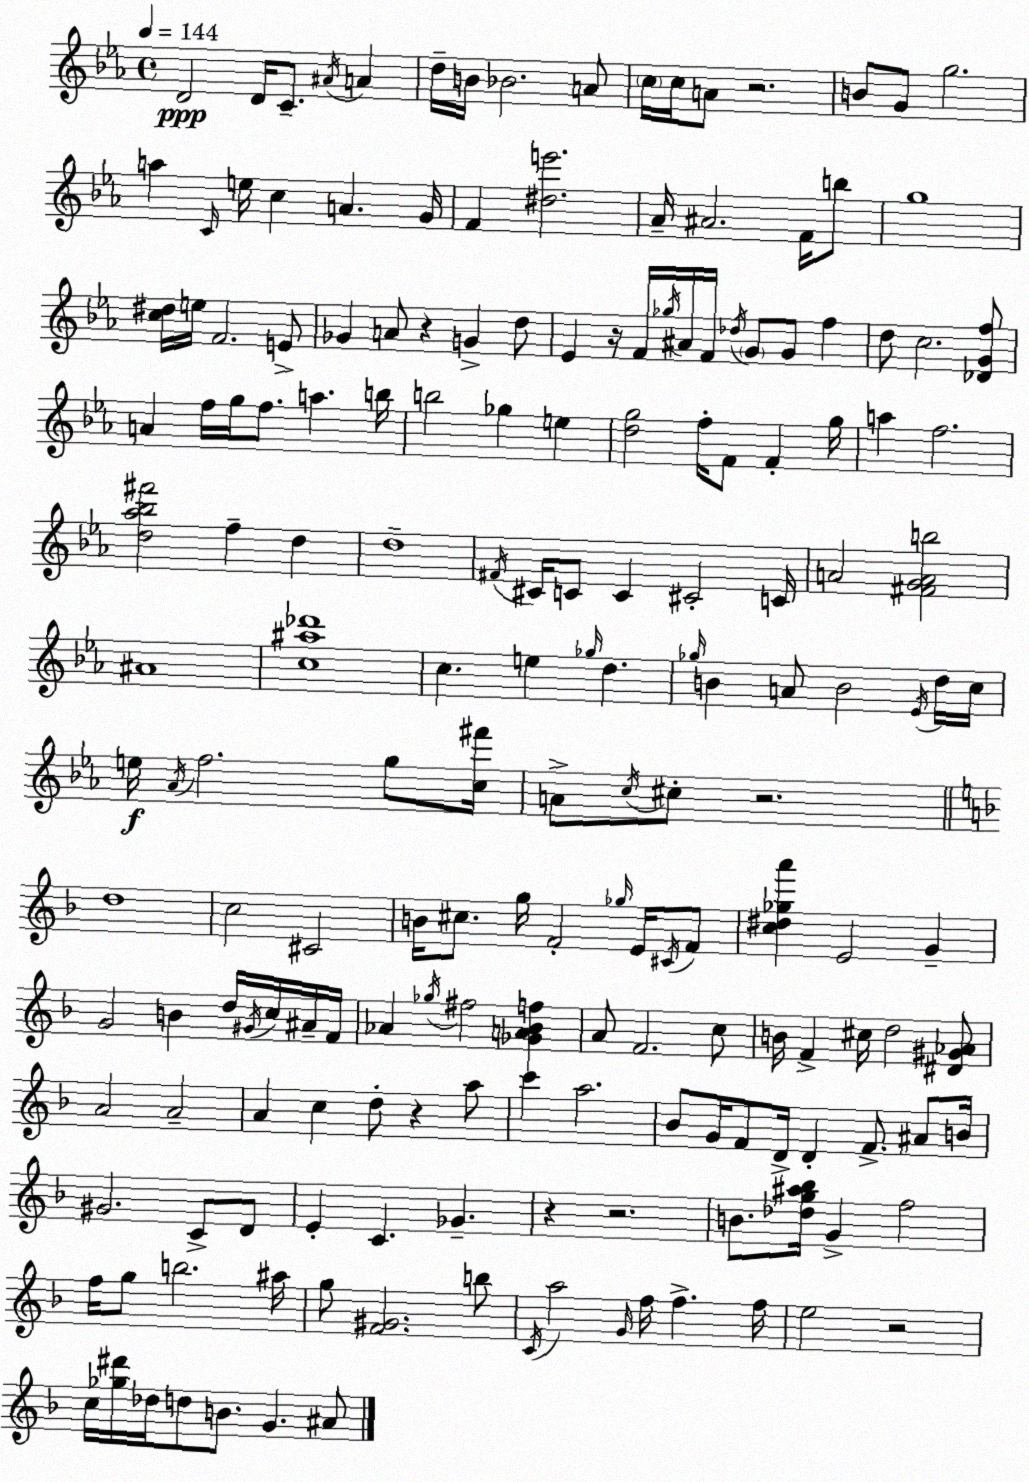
X:1
T:
M:C
L:1/8
Q:1/4=144
K:Cm
!ppp!D4 D/2 !tenuto!C3/2 {/^A/2} =A2 | !tenuto!d/2 =B/2 _B6 =A | c/2 c/2 =A z6 | =B G g6 |
=a2 {C/2} =e/2 c2 =A3 G/2 | F2 [^d=e']6 | !tenuto!A/2 ^A6 F/2 =b | g8 |
[c^d]/2 =e/2 F6 !accent!=E | _G2 =A z2 !accent!=G2 d | E2 z/2 F/2 {/_g/2} ^A/2 F/2 {/_d/2} =G =G f2 | d c6 [_DGf] |
=A2 f/2 g/2 f3/2 =a3 =b/2 | =b4 _g2 =e2 | [dg]4 .f/2 F .F2 g/2 | =a2 f6 |
[dab^f']4 !tenuto!=f2 d2 | !tenuto!d8 | {/^F/2} ^C/2 =C =C2 .^C4 =C/2 | =A4 [^FG=A=b]4 |
^A8 | [c^a_d']8 | c3 =e2 {_g/2} d3 | {_g/2} =B2 =A =B4 {/E/2} d/2 c/2 |
!f!=e/2 {/A/2} f6 g [c^f']/2 | !accent!=A {/c/2} .^c z6 ||
K:F
d8 | c4 ^C4 | =B/2 ^c3/2 g/2 .F4 {_g/2} E/2 {/^C/2} F | [c^d_ga']2 E4 !tenuto!=G2 |
G4 =B2 d/2 {/^G/2} c/2 !tenuto!^A/2 F/2 | _A2 {/_g/2} ^f4 [_G=AB=f]2 | A F6 c | =B/2 !accent!F2 ^c/2 d4 [^D^G_A] |
A4 !tenuto!A4 | A2 c2 .d z2 a | c'2 a6 | B G/2 F !accent!D/2 .D2 !accent!F3/2 ^A =B/2 |
^G6 !accent!C D | .E2 C3 !tenuto!_G3 | z2 z6 | =B3/2 [_dg^a_b]/2 !accent!G2 f4 |
f/2 g =b6 ^a/2 | g [F^G]6 =b | {/C/2} a4 {G/2} f/2 !accent!f3 f/2 | e4 z4 |
c/2 [_g^d']/2 _d/2 =d =B3/2 =G3 ^A |]